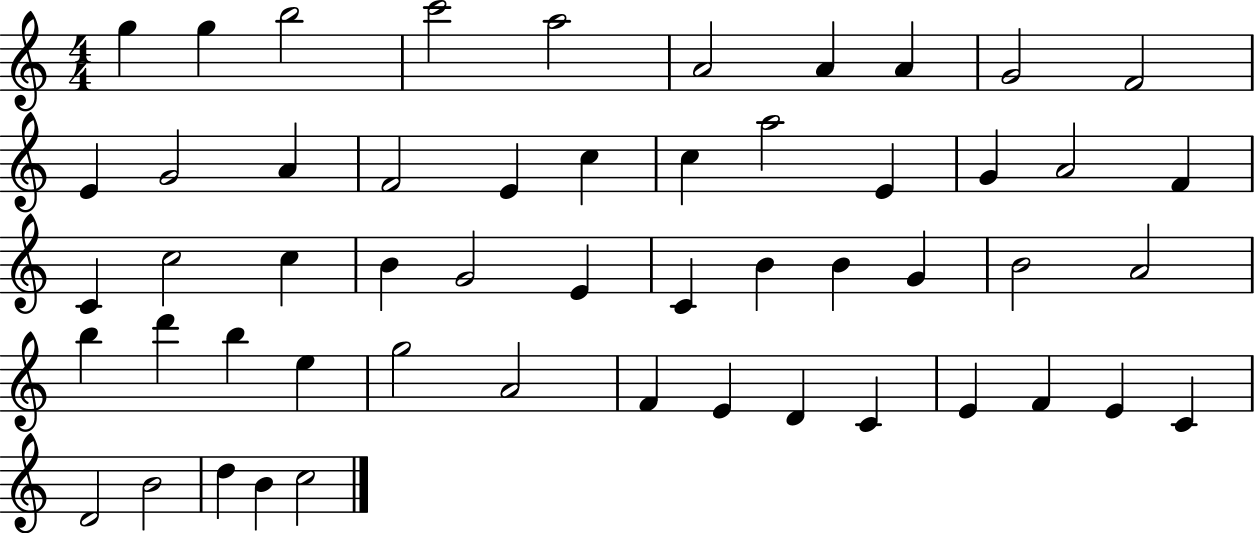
X:1
T:
M:4/4
L:1/8
K:C
g2 g2 b4 | c'4 a4 | A4 A2 A2 | G4 F4 |
E2 G4 A2 | F4 E2 c2 | c2 a4 E2 | G2 A4 F2 |
C2 c4 c2 | B2 G4 E2 | C2 B2 B2 G2 | B4 A4 |
b2 d'2 b2 e2 | g4 A4 | F2 E2 D2 C2 | E2 F2 E2 C2 |
D4 B4 | d2 B2 c4 |]